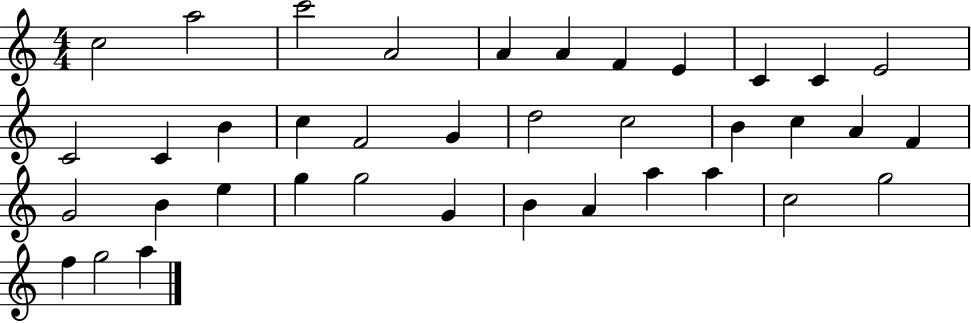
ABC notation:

X:1
T:
M:4/4
L:1/8
K:C
c4 a4 | c'4 A4 | A2 A2 F2 E2 | C2 C2 E4 |
C4 C2 B2 | c2 F4 G2 | d4 c4 | B2 c2 A2 F2 |
G4 B2 e2 | g2 g4 G2 | B2 A2 a2 a2 | c4 g4 |
f2 g4 a2 |]